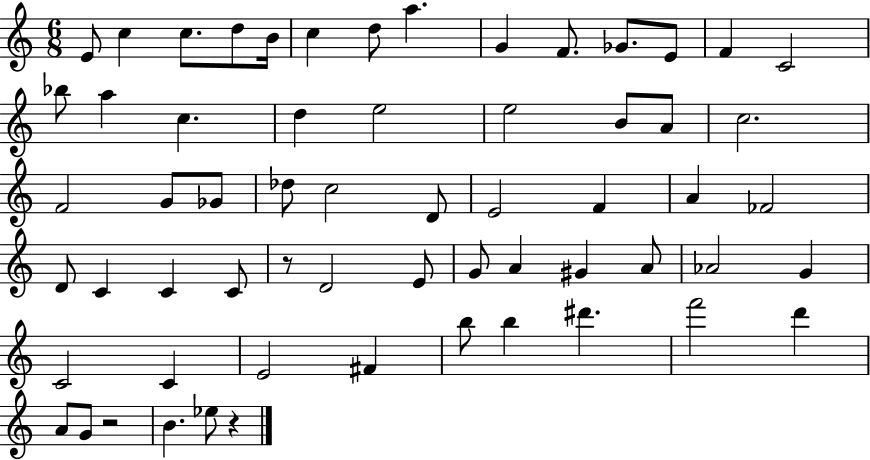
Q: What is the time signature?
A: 6/8